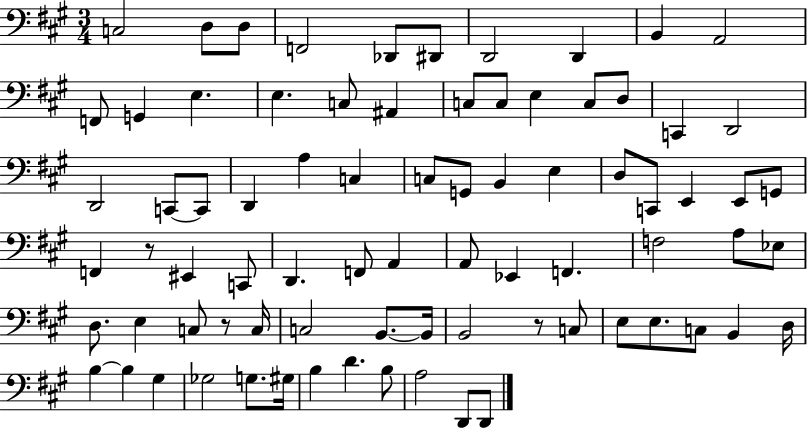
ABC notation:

X:1
T:
M:3/4
L:1/8
K:A clef=bass
=C,4 D, D, | =F,,4 _D,, ^D,, | D,,4 D,,2 | B,,2 A,,4 |
=F,, =G,,2 E,3 | E,3 =C, ^A,,2 | =C, =C, E,2 =C, D, | =C,,2 D,,4 |
D,,4 =C,,- =C,, | D,,2 A,2 =C,2 | =C, =G,, B,,2 E,2 | D, =C,, E,,2 E,, =G,, |
=F,,2 z ^E,,2 =C,, | D,,3 =F,, A,,2 | A,, _E,,2 =F,,3 | =F,4 A, _E, |
D,3/2 E,2 =C, z =C,/2 | =C,4 B,,3/2- B,,/2 | B,,4 z =C, | E, E,3/2 =C, B,,2 D,/2 |
B,2- B,2 G,2 | _G,4 =G,3/2 ^G,/2 | B,2 D3 B, | A,4 D,, D,, |]